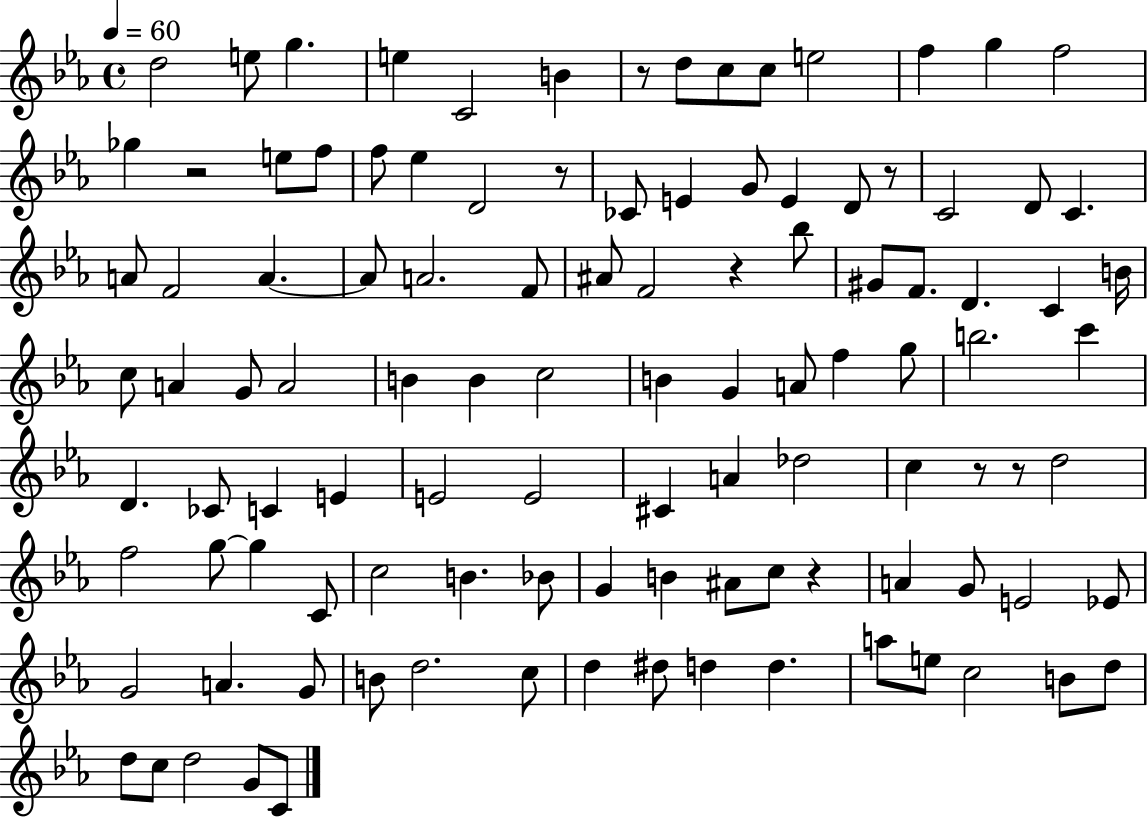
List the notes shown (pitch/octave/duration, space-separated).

D5/h E5/e G5/q. E5/q C4/h B4/q R/e D5/e C5/e C5/e E5/h F5/q G5/q F5/h Gb5/q R/h E5/e F5/e F5/e Eb5/q D4/h R/e Cb4/e E4/q G4/e E4/q D4/e R/e C4/h D4/e C4/q. A4/e F4/h A4/q. A4/e A4/h. F4/e A#4/e F4/h R/q Bb5/e G#4/e F4/e. D4/q. C4/q B4/s C5/e A4/q G4/e A4/h B4/q B4/q C5/h B4/q G4/q A4/e F5/q G5/e B5/h. C6/q D4/q. Cb4/e C4/q E4/q E4/h E4/h C#4/q A4/q Db5/h C5/q R/e R/e D5/h F5/h G5/e G5/q C4/e C5/h B4/q. Bb4/e G4/q B4/q A#4/e C5/e R/q A4/q G4/e E4/h Eb4/e G4/h A4/q. G4/e B4/e D5/h. C5/e D5/q D#5/e D5/q D5/q. A5/e E5/e C5/h B4/e D5/e D5/e C5/e D5/h G4/e C4/e